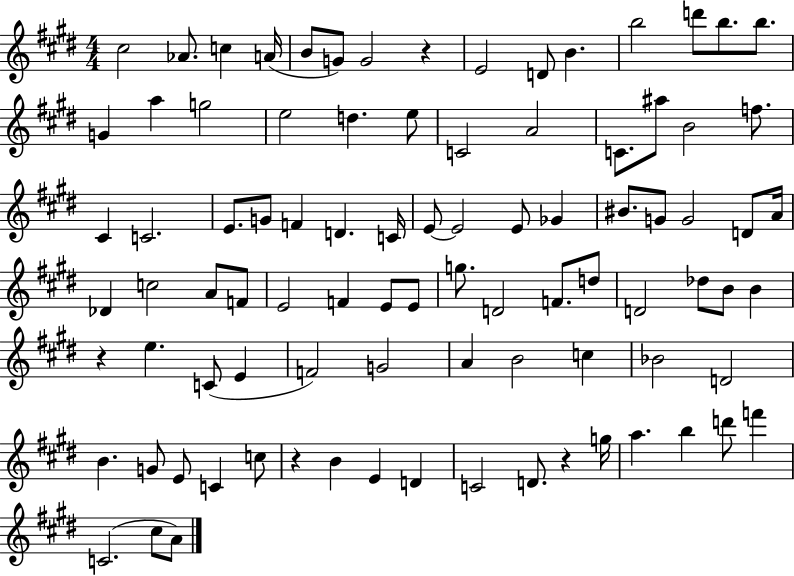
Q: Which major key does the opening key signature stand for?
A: E major